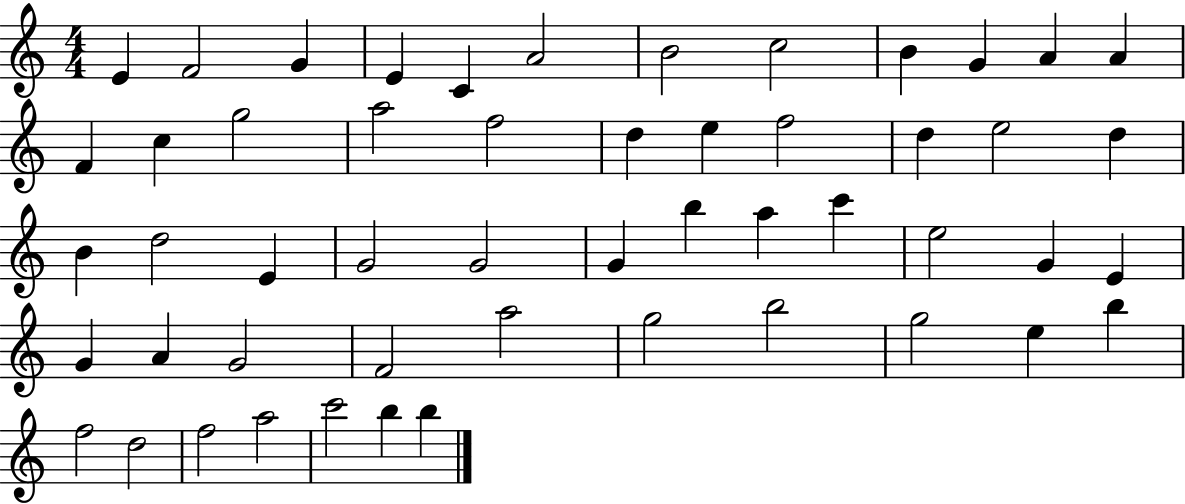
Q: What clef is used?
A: treble